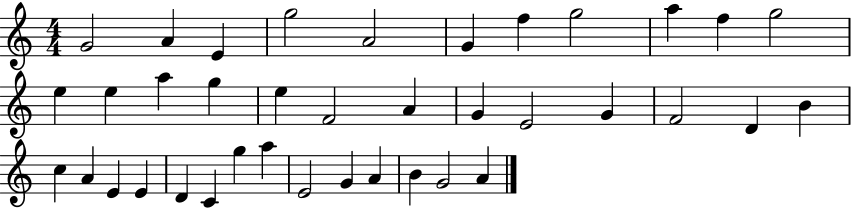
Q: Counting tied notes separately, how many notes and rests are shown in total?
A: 38